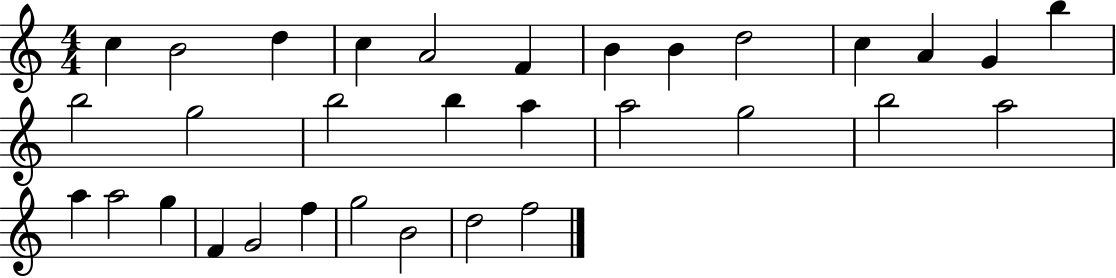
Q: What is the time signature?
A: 4/4